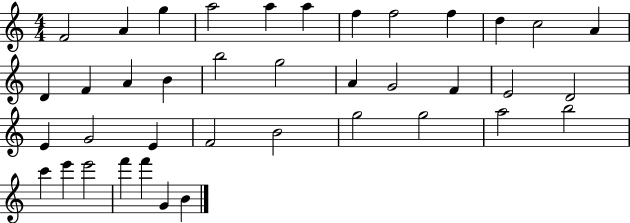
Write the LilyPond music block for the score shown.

{
  \clef treble
  \numericTimeSignature
  \time 4/4
  \key c \major
  f'2 a'4 g''4 | a''2 a''4 a''4 | f''4 f''2 f''4 | d''4 c''2 a'4 | \break d'4 f'4 a'4 b'4 | b''2 g''2 | a'4 g'2 f'4 | e'2 d'2 | \break e'4 g'2 e'4 | f'2 b'2 | g''2 g''2 | a''2 b''2 | \break c'''4 e'''4 e'''2 | f'''4 f'''4 g'4 b'4 | \bar "|."
}